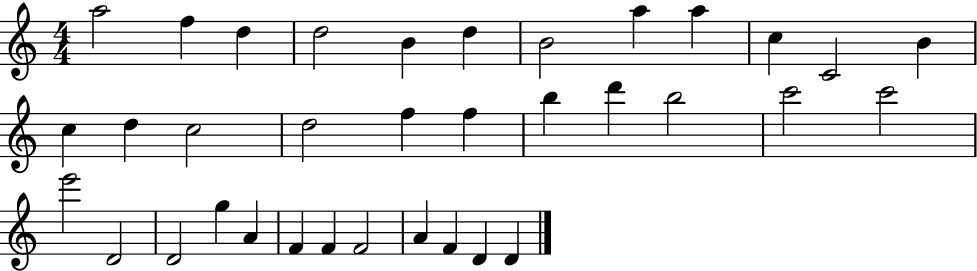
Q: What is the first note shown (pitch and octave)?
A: A5